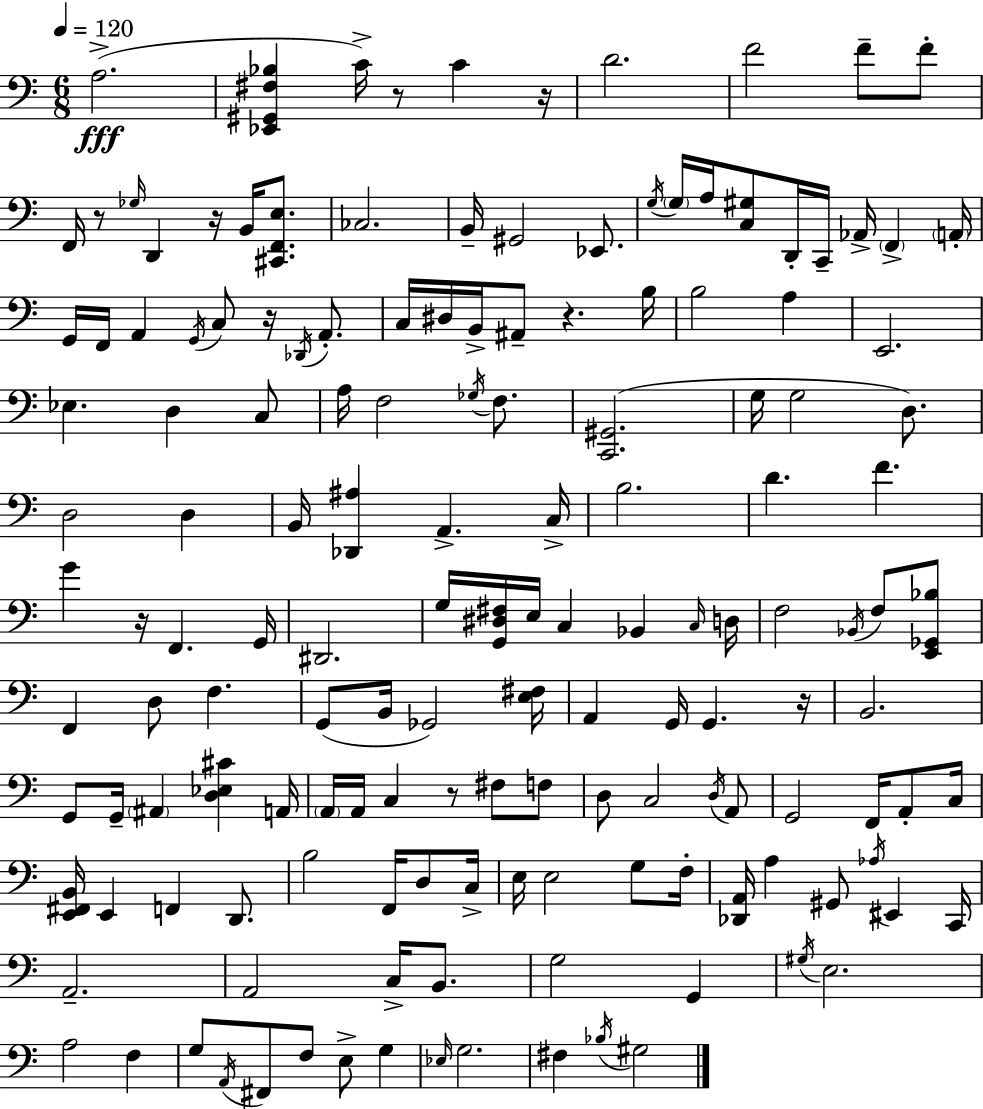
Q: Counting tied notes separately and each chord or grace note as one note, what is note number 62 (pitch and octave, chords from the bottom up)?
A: G4